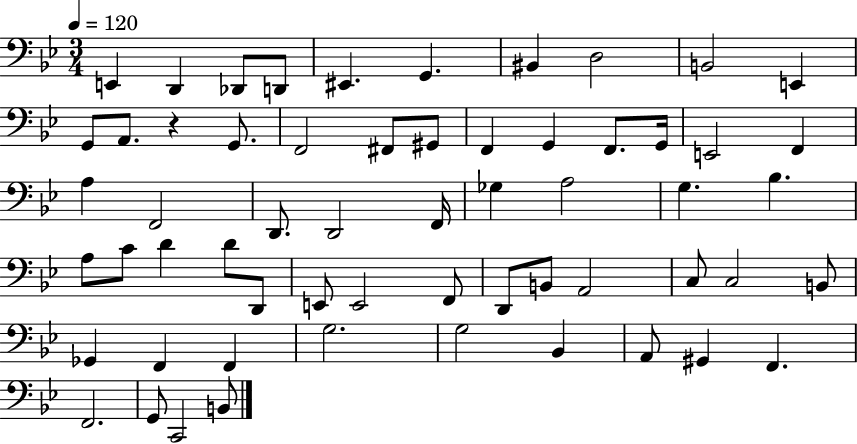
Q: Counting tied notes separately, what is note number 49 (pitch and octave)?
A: G3